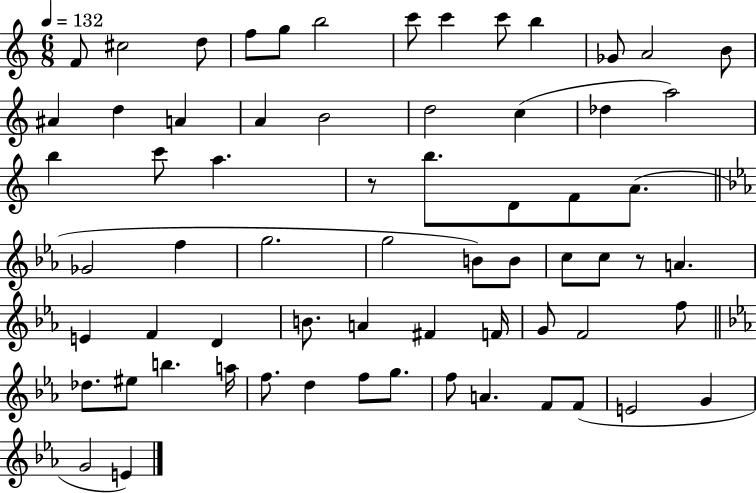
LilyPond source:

{
  \clef treble
  \numericTimeSignature
  \time 6/8
  \key c \major
  \tempo 4 = 132
  f'8 cis''2 d''8 | f''8 g''8 b''2 | c'''8 c'''4 c'''8 b''4 | ges'8 a'2 b'8 | \break ais'4 d''4 a'4 | a'4 b'2 | d''2 c''4( | des''4 a''2) | \break b''4 c'''8 a''4. | r8 b''8. d'8 f'8 a'8.( | \bar "||" \break \key c \minor ges'2 f''4 | g''2. | g''2 b'8) b'8 | c''8 c''8 r8 a'4. | \break e'4 f'4 d'4 | b'8. a'4 fis'4 f'16 | g'8 f'2 f''8 | \bar "||" \break \key c \minor des''8. eis''8 b''4. a''16 | f''8. d''4 f''8 g''8. | f''8 a'4. f'8 f'8( | e'2 g'4 | \break g'2 e'4) | \bar "|."
}